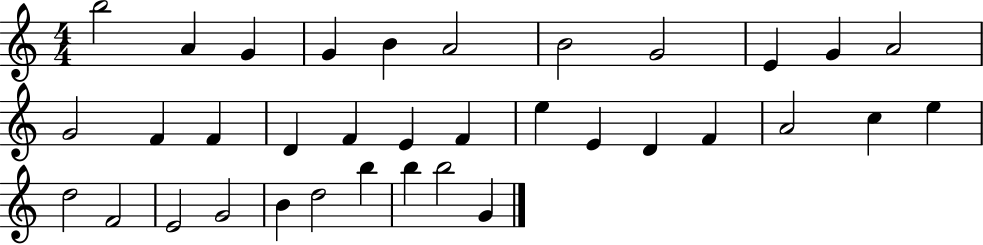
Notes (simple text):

B5/h A4/q G4/q G4/q B4/q A4/h B4/h G4/h E4/q G4/q A4/h G4/h F4/q F4/q D4/q F4/q E4/q F4/q E5/q E4/q D4/q F4/q A4/h C5/q E5/q D5/h F4/h E4/h G4/h B4/q D5/h B5/q B5/q B5/h G4/q